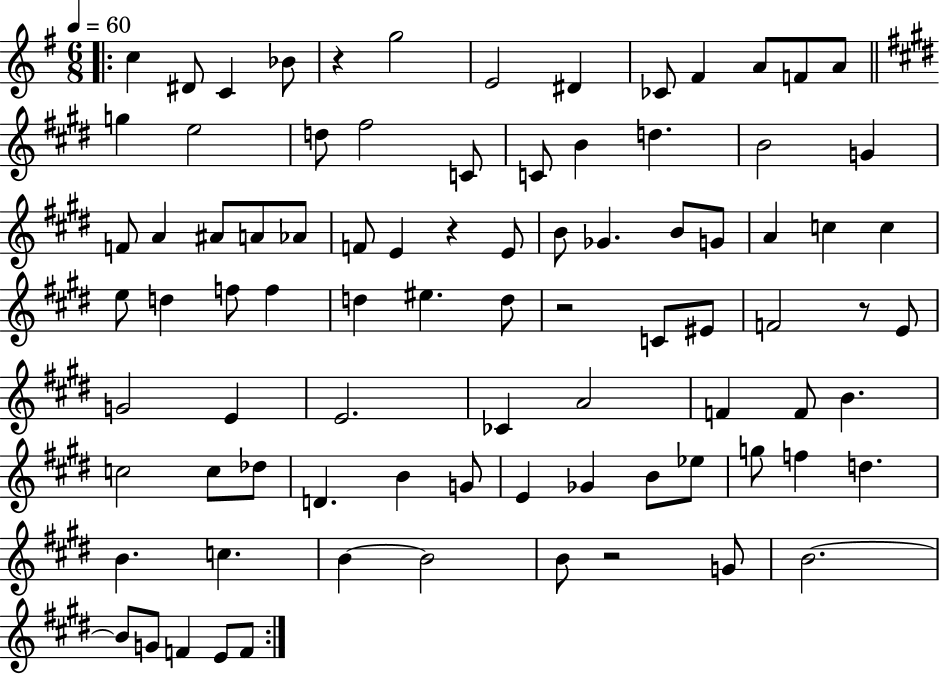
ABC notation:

X:1
T:
M:6/8
L:1/8
Q:1/4=60
K:G
|: c2 ^D C2 _B | z2 g4 | E4 ^D2 | _C F2 A =F A ||
K:E
=g2 e4 | =d f4 =C | =C B2 =d3 | B4 =G2 |
=F A2 ^A =A _A | =F E2 z2 E | B _G3 B =G | A2 =c2 =c2 |
e =d2 =f =f2 | =d2 ^e3 =d | z4 =C ^E | =F4 z E |
=G4 E2 | E6 | _C2 A4 | =F2 =F B3 |
=c4 =c _d | =D3 B2 =G | E2 _G2 B _e | =g =f2 =d3 |
B3 =c3 | B2- B4 | B z4 =G | B6- |
B =G =F2 E =F :|